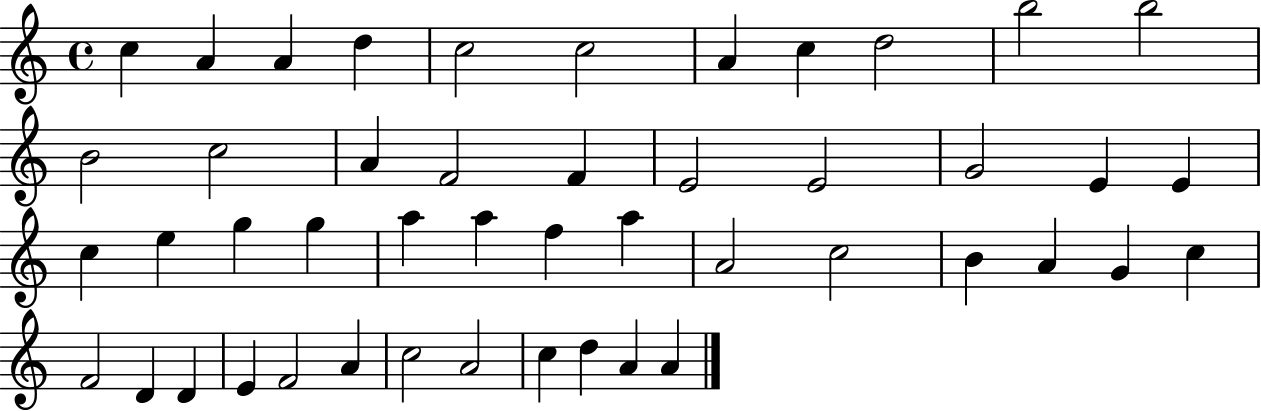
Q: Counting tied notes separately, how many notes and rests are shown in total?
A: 47